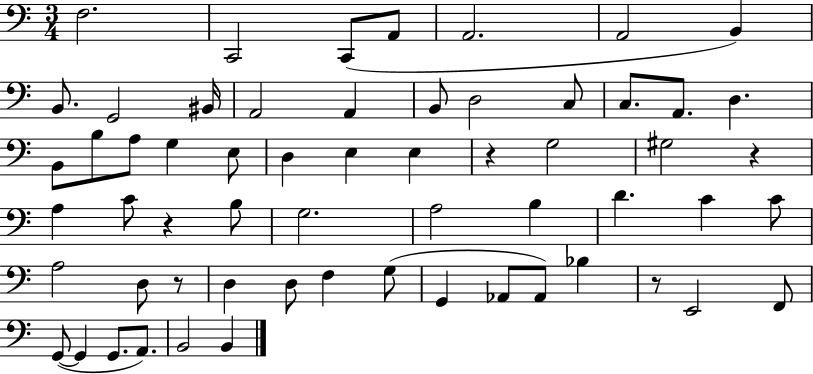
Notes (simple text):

F3/h. C2/h C2/e A2/e A2/h. A2/h B2/q B2/e. G2/h B#2/s A2/h A2/q B2/e D3/h C3/e C3/e. A2/e. D3/q. B2/e B3/e A3/e G3/q E3/e D3/q E3/q E3/q R/q G3/h G#3/h R/q A3/q C4/e R/q B3/e G3/h. A3/h B3/q D4/q. C4/q C4/e A3/h D3/e R/e D3/q D3/e F3/q G3/e G2/q Ab2/e Ab2/e Bb3/q R/e E2/h F2/e G2/e G2/q G2/e. A2/e. B2/h B2/q